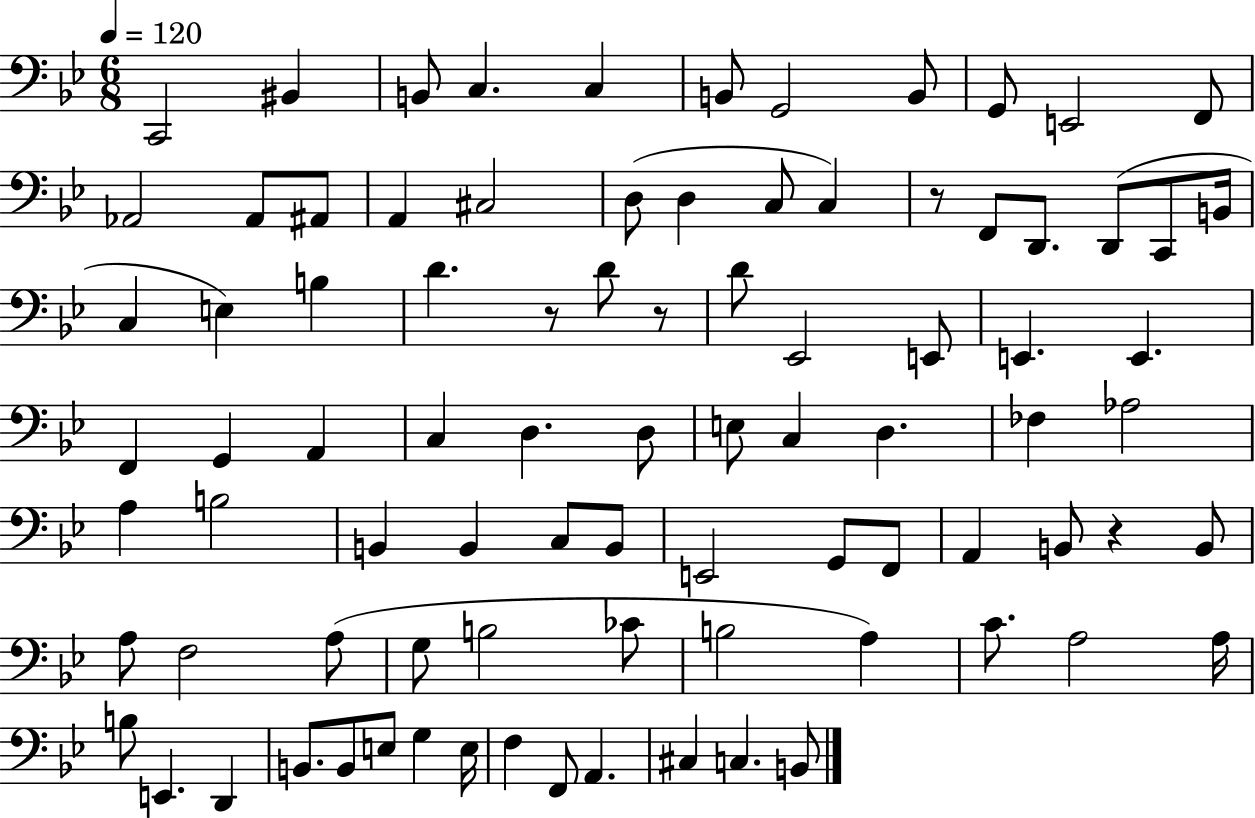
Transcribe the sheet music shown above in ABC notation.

X:1
T:
M:6/8
L:1/8
Q:1/4=120
K:Bb clef=bass
C,,4 ^B,,2 | =B,, C,3 C,2 | =B,, G,,4 =B,, | G,, =E,,4 F,, |
_A,,4 _A,, ^A,, | A,,2 ^C,4 | (D, D,2 C, C,2) | z F,, D,,3/2 (D,, C,, =B,,/2 |
C,2 =E,2) =B,2 | D3 z D z | D E,,4 =E,, | =E,,3 =E,,3 |
F,,2 G,,2 A,,2 | C,2 D,3 D, | =E, C,2 D,3 | _F,2 _A,4 |
A,2 =B,4 | =B,,2 =B,,2 C, =B,, | =E,,4 G,, F,, | A,,2 =B,, z2 =B,, |
A, F,4 (A, | G, =B,4 _C | =B,4 A,2) | C3/2 A,4 A,/2 |
=B, =E,,3 D,,2 | =B,,3/2 =B,, =E, G,2 =E,/2 | F,2 F,, A,,3 | ^C,2 =C,3 =B,, |]